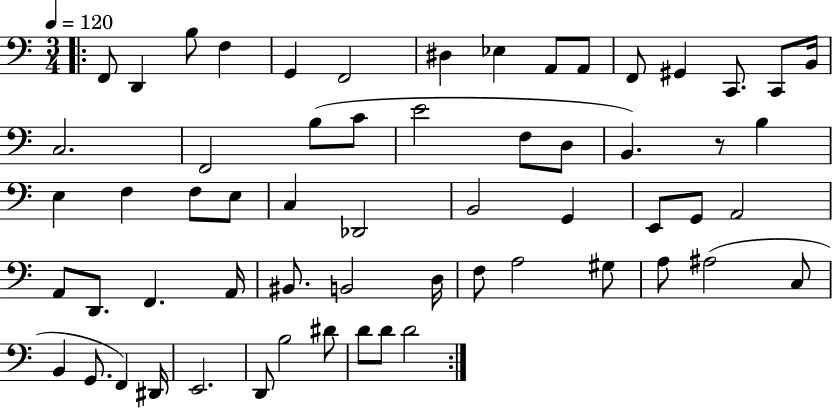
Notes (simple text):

F2/e D2/q B3/e F3/q G2/q F2/h D#3/q Eb3/q A2/e A2/e F2/e G#2/q C2/e. C2/e B2/s C3/h. F2/h B3/e C4/e E4/h F3/e D3/e B2/q. R/e B3/q E3/q F3/q F3/e E3/e C3/q Db2/h B2/h G2/q E2/e G2/e A2/h A2/e D2/e. F2/q. A2/s B#2/e. B2/h D3/s F3/e A3/h G#3/e A3/e A#3/h C3/e B2/q G2/e. F2/q D#2/s E2/h. D2/e B3/h D#4/e D4/e D4/e D4/h